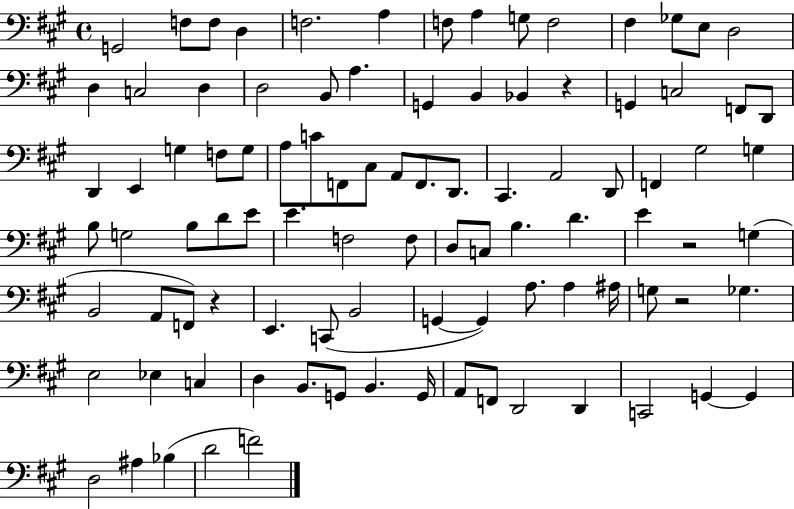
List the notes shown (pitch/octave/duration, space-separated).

G2/h F3/e F3/e D3/q F3/h. A3/q F3/e A3/q G3/e F3/h F#3/q Gb3/e E3/e D3/h D3/q C3/h D3/q D3/h B2/e A3/q. G2/q B2/q Bb2/q R/q G2/q C3/h F2/e D2/e D2/q E2/q G3/q F3/e G3/e A3/e C4/e F2/e C#3/e A2/e F2/e. D2/e. C#2/q. A2/h D2/e F2/q G#3/h G3/q B3/e G3/h B3/e D4/e E4/e E4/q. F3/h F3/e D3/e C3/e B3/q. D4/q. E4/q R/h G3/q B2/h A2/e F2/e R/q E2/q. C2/e B2/h G2/q G2/q A3/e. A3/q A#3/s G3/e R/h Gb3/q. E3/h Eb3/q C3/q D3/q B2/e. G2/e B2/q. G2/s A2/e F2/e D2/h D2/q C2/h G2/q G2/q D3/h A#3/q Bb3/q D4/h F4/h